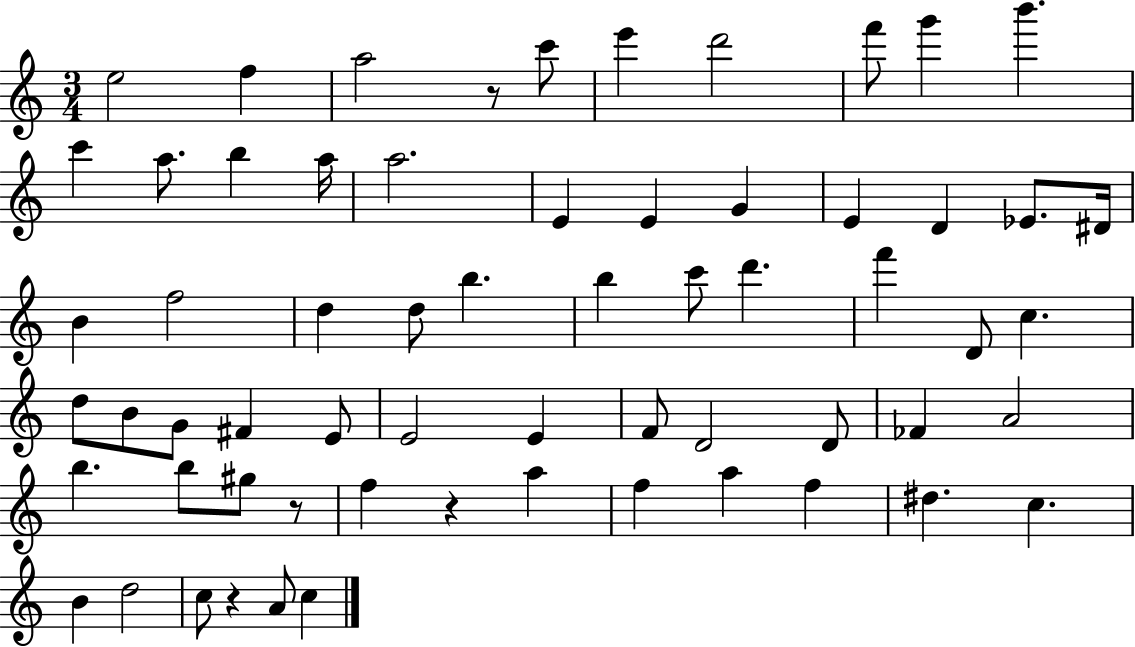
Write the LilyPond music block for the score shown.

{
  \clef treble
  \numericTimeSignature
  \time 3/4
  \key c \major
  e''2 f''4 | a''2 r8 c'''8 | e'''4 d'''2 | f'''8 g'''4 b'''4. | \break c'''4 a''8. b''4 a''16 | a''2. | e'4 e'4 g'4 | e'4 d'4 ees'8. dis'16 | \break b'4 f''2 | d''4 d''8 b''4. | b''4 c'''8 d'''4. | f'''4 d'8 c''4. | \break d''8 b'8 g'8 fis'4 e'8 | e'2 e'4 | f'8 d'2 d'8 | fes'4 a'2 | \break b''4. b''8 gis''8 r8 | f''4 r4 a''4 | f''4 a''4 f''4 | dis''4. c''4. | \break b'4 d''2 | c''8 r4 a'8 c''4 | \bar "|."
}